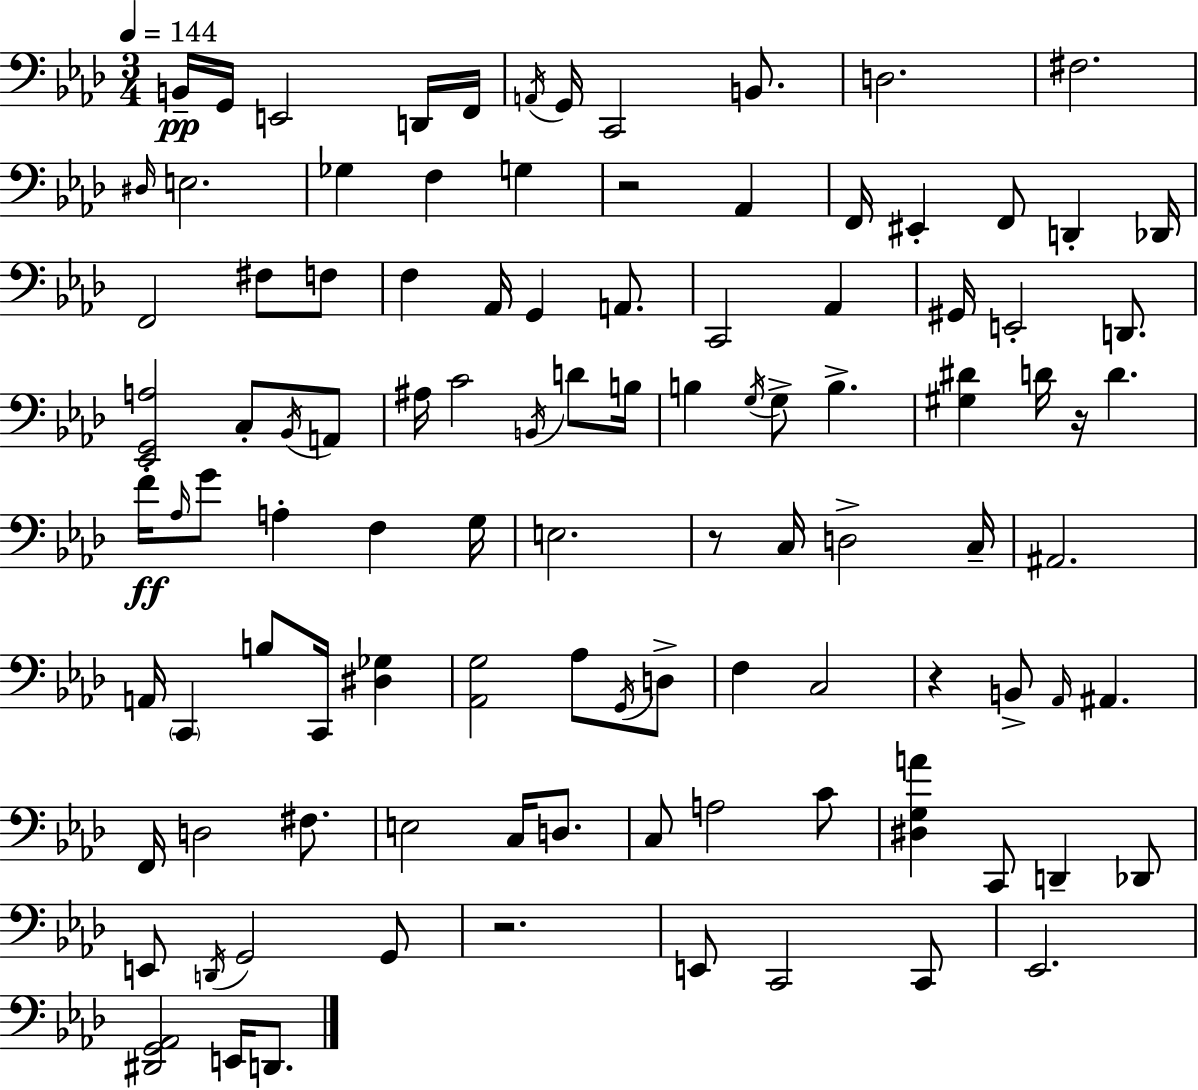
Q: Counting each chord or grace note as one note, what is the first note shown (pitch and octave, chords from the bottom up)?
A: B2